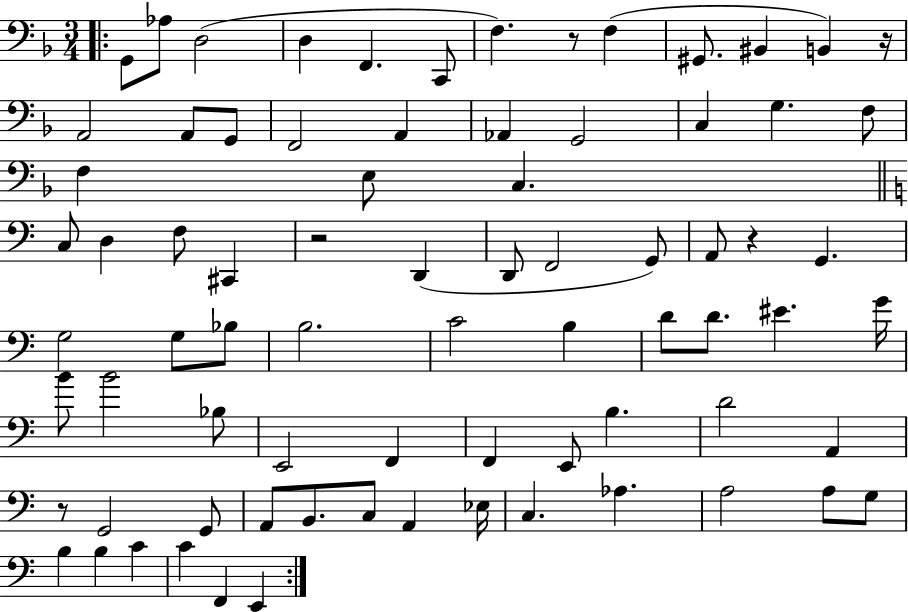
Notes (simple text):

G2/e Ab3/e D3/h D3/q F2/q. C2/e F3/q. R/e F3/q G#2/e. B#2/q B2/q R/s A2/h A2/e G2/e F2/h A2/q Ab2/q G2/h C3/q G3/q. F3/e F3/q E3/e C3/q. C3/e D3/q F3/e C#2/q R/h D2/q D2/e F2/h G2/e A2/e R/q G2/q. G3/h G3/e Bb3/e B3/h. C4/h B3/q D4/e D4/e. E#4/q. G4/s B4/e B4/h Bb3/e E2/h F2/q F2/q E2/e B3/q. D4/h A2/q R/e G2/h G2/e A2/e B2/e. C3/e A2/q Eb3/s C3/q. Ab3/q. A3/h A3/e G3/e B3/q B3/q C4/q C4/q F2/q E2/q